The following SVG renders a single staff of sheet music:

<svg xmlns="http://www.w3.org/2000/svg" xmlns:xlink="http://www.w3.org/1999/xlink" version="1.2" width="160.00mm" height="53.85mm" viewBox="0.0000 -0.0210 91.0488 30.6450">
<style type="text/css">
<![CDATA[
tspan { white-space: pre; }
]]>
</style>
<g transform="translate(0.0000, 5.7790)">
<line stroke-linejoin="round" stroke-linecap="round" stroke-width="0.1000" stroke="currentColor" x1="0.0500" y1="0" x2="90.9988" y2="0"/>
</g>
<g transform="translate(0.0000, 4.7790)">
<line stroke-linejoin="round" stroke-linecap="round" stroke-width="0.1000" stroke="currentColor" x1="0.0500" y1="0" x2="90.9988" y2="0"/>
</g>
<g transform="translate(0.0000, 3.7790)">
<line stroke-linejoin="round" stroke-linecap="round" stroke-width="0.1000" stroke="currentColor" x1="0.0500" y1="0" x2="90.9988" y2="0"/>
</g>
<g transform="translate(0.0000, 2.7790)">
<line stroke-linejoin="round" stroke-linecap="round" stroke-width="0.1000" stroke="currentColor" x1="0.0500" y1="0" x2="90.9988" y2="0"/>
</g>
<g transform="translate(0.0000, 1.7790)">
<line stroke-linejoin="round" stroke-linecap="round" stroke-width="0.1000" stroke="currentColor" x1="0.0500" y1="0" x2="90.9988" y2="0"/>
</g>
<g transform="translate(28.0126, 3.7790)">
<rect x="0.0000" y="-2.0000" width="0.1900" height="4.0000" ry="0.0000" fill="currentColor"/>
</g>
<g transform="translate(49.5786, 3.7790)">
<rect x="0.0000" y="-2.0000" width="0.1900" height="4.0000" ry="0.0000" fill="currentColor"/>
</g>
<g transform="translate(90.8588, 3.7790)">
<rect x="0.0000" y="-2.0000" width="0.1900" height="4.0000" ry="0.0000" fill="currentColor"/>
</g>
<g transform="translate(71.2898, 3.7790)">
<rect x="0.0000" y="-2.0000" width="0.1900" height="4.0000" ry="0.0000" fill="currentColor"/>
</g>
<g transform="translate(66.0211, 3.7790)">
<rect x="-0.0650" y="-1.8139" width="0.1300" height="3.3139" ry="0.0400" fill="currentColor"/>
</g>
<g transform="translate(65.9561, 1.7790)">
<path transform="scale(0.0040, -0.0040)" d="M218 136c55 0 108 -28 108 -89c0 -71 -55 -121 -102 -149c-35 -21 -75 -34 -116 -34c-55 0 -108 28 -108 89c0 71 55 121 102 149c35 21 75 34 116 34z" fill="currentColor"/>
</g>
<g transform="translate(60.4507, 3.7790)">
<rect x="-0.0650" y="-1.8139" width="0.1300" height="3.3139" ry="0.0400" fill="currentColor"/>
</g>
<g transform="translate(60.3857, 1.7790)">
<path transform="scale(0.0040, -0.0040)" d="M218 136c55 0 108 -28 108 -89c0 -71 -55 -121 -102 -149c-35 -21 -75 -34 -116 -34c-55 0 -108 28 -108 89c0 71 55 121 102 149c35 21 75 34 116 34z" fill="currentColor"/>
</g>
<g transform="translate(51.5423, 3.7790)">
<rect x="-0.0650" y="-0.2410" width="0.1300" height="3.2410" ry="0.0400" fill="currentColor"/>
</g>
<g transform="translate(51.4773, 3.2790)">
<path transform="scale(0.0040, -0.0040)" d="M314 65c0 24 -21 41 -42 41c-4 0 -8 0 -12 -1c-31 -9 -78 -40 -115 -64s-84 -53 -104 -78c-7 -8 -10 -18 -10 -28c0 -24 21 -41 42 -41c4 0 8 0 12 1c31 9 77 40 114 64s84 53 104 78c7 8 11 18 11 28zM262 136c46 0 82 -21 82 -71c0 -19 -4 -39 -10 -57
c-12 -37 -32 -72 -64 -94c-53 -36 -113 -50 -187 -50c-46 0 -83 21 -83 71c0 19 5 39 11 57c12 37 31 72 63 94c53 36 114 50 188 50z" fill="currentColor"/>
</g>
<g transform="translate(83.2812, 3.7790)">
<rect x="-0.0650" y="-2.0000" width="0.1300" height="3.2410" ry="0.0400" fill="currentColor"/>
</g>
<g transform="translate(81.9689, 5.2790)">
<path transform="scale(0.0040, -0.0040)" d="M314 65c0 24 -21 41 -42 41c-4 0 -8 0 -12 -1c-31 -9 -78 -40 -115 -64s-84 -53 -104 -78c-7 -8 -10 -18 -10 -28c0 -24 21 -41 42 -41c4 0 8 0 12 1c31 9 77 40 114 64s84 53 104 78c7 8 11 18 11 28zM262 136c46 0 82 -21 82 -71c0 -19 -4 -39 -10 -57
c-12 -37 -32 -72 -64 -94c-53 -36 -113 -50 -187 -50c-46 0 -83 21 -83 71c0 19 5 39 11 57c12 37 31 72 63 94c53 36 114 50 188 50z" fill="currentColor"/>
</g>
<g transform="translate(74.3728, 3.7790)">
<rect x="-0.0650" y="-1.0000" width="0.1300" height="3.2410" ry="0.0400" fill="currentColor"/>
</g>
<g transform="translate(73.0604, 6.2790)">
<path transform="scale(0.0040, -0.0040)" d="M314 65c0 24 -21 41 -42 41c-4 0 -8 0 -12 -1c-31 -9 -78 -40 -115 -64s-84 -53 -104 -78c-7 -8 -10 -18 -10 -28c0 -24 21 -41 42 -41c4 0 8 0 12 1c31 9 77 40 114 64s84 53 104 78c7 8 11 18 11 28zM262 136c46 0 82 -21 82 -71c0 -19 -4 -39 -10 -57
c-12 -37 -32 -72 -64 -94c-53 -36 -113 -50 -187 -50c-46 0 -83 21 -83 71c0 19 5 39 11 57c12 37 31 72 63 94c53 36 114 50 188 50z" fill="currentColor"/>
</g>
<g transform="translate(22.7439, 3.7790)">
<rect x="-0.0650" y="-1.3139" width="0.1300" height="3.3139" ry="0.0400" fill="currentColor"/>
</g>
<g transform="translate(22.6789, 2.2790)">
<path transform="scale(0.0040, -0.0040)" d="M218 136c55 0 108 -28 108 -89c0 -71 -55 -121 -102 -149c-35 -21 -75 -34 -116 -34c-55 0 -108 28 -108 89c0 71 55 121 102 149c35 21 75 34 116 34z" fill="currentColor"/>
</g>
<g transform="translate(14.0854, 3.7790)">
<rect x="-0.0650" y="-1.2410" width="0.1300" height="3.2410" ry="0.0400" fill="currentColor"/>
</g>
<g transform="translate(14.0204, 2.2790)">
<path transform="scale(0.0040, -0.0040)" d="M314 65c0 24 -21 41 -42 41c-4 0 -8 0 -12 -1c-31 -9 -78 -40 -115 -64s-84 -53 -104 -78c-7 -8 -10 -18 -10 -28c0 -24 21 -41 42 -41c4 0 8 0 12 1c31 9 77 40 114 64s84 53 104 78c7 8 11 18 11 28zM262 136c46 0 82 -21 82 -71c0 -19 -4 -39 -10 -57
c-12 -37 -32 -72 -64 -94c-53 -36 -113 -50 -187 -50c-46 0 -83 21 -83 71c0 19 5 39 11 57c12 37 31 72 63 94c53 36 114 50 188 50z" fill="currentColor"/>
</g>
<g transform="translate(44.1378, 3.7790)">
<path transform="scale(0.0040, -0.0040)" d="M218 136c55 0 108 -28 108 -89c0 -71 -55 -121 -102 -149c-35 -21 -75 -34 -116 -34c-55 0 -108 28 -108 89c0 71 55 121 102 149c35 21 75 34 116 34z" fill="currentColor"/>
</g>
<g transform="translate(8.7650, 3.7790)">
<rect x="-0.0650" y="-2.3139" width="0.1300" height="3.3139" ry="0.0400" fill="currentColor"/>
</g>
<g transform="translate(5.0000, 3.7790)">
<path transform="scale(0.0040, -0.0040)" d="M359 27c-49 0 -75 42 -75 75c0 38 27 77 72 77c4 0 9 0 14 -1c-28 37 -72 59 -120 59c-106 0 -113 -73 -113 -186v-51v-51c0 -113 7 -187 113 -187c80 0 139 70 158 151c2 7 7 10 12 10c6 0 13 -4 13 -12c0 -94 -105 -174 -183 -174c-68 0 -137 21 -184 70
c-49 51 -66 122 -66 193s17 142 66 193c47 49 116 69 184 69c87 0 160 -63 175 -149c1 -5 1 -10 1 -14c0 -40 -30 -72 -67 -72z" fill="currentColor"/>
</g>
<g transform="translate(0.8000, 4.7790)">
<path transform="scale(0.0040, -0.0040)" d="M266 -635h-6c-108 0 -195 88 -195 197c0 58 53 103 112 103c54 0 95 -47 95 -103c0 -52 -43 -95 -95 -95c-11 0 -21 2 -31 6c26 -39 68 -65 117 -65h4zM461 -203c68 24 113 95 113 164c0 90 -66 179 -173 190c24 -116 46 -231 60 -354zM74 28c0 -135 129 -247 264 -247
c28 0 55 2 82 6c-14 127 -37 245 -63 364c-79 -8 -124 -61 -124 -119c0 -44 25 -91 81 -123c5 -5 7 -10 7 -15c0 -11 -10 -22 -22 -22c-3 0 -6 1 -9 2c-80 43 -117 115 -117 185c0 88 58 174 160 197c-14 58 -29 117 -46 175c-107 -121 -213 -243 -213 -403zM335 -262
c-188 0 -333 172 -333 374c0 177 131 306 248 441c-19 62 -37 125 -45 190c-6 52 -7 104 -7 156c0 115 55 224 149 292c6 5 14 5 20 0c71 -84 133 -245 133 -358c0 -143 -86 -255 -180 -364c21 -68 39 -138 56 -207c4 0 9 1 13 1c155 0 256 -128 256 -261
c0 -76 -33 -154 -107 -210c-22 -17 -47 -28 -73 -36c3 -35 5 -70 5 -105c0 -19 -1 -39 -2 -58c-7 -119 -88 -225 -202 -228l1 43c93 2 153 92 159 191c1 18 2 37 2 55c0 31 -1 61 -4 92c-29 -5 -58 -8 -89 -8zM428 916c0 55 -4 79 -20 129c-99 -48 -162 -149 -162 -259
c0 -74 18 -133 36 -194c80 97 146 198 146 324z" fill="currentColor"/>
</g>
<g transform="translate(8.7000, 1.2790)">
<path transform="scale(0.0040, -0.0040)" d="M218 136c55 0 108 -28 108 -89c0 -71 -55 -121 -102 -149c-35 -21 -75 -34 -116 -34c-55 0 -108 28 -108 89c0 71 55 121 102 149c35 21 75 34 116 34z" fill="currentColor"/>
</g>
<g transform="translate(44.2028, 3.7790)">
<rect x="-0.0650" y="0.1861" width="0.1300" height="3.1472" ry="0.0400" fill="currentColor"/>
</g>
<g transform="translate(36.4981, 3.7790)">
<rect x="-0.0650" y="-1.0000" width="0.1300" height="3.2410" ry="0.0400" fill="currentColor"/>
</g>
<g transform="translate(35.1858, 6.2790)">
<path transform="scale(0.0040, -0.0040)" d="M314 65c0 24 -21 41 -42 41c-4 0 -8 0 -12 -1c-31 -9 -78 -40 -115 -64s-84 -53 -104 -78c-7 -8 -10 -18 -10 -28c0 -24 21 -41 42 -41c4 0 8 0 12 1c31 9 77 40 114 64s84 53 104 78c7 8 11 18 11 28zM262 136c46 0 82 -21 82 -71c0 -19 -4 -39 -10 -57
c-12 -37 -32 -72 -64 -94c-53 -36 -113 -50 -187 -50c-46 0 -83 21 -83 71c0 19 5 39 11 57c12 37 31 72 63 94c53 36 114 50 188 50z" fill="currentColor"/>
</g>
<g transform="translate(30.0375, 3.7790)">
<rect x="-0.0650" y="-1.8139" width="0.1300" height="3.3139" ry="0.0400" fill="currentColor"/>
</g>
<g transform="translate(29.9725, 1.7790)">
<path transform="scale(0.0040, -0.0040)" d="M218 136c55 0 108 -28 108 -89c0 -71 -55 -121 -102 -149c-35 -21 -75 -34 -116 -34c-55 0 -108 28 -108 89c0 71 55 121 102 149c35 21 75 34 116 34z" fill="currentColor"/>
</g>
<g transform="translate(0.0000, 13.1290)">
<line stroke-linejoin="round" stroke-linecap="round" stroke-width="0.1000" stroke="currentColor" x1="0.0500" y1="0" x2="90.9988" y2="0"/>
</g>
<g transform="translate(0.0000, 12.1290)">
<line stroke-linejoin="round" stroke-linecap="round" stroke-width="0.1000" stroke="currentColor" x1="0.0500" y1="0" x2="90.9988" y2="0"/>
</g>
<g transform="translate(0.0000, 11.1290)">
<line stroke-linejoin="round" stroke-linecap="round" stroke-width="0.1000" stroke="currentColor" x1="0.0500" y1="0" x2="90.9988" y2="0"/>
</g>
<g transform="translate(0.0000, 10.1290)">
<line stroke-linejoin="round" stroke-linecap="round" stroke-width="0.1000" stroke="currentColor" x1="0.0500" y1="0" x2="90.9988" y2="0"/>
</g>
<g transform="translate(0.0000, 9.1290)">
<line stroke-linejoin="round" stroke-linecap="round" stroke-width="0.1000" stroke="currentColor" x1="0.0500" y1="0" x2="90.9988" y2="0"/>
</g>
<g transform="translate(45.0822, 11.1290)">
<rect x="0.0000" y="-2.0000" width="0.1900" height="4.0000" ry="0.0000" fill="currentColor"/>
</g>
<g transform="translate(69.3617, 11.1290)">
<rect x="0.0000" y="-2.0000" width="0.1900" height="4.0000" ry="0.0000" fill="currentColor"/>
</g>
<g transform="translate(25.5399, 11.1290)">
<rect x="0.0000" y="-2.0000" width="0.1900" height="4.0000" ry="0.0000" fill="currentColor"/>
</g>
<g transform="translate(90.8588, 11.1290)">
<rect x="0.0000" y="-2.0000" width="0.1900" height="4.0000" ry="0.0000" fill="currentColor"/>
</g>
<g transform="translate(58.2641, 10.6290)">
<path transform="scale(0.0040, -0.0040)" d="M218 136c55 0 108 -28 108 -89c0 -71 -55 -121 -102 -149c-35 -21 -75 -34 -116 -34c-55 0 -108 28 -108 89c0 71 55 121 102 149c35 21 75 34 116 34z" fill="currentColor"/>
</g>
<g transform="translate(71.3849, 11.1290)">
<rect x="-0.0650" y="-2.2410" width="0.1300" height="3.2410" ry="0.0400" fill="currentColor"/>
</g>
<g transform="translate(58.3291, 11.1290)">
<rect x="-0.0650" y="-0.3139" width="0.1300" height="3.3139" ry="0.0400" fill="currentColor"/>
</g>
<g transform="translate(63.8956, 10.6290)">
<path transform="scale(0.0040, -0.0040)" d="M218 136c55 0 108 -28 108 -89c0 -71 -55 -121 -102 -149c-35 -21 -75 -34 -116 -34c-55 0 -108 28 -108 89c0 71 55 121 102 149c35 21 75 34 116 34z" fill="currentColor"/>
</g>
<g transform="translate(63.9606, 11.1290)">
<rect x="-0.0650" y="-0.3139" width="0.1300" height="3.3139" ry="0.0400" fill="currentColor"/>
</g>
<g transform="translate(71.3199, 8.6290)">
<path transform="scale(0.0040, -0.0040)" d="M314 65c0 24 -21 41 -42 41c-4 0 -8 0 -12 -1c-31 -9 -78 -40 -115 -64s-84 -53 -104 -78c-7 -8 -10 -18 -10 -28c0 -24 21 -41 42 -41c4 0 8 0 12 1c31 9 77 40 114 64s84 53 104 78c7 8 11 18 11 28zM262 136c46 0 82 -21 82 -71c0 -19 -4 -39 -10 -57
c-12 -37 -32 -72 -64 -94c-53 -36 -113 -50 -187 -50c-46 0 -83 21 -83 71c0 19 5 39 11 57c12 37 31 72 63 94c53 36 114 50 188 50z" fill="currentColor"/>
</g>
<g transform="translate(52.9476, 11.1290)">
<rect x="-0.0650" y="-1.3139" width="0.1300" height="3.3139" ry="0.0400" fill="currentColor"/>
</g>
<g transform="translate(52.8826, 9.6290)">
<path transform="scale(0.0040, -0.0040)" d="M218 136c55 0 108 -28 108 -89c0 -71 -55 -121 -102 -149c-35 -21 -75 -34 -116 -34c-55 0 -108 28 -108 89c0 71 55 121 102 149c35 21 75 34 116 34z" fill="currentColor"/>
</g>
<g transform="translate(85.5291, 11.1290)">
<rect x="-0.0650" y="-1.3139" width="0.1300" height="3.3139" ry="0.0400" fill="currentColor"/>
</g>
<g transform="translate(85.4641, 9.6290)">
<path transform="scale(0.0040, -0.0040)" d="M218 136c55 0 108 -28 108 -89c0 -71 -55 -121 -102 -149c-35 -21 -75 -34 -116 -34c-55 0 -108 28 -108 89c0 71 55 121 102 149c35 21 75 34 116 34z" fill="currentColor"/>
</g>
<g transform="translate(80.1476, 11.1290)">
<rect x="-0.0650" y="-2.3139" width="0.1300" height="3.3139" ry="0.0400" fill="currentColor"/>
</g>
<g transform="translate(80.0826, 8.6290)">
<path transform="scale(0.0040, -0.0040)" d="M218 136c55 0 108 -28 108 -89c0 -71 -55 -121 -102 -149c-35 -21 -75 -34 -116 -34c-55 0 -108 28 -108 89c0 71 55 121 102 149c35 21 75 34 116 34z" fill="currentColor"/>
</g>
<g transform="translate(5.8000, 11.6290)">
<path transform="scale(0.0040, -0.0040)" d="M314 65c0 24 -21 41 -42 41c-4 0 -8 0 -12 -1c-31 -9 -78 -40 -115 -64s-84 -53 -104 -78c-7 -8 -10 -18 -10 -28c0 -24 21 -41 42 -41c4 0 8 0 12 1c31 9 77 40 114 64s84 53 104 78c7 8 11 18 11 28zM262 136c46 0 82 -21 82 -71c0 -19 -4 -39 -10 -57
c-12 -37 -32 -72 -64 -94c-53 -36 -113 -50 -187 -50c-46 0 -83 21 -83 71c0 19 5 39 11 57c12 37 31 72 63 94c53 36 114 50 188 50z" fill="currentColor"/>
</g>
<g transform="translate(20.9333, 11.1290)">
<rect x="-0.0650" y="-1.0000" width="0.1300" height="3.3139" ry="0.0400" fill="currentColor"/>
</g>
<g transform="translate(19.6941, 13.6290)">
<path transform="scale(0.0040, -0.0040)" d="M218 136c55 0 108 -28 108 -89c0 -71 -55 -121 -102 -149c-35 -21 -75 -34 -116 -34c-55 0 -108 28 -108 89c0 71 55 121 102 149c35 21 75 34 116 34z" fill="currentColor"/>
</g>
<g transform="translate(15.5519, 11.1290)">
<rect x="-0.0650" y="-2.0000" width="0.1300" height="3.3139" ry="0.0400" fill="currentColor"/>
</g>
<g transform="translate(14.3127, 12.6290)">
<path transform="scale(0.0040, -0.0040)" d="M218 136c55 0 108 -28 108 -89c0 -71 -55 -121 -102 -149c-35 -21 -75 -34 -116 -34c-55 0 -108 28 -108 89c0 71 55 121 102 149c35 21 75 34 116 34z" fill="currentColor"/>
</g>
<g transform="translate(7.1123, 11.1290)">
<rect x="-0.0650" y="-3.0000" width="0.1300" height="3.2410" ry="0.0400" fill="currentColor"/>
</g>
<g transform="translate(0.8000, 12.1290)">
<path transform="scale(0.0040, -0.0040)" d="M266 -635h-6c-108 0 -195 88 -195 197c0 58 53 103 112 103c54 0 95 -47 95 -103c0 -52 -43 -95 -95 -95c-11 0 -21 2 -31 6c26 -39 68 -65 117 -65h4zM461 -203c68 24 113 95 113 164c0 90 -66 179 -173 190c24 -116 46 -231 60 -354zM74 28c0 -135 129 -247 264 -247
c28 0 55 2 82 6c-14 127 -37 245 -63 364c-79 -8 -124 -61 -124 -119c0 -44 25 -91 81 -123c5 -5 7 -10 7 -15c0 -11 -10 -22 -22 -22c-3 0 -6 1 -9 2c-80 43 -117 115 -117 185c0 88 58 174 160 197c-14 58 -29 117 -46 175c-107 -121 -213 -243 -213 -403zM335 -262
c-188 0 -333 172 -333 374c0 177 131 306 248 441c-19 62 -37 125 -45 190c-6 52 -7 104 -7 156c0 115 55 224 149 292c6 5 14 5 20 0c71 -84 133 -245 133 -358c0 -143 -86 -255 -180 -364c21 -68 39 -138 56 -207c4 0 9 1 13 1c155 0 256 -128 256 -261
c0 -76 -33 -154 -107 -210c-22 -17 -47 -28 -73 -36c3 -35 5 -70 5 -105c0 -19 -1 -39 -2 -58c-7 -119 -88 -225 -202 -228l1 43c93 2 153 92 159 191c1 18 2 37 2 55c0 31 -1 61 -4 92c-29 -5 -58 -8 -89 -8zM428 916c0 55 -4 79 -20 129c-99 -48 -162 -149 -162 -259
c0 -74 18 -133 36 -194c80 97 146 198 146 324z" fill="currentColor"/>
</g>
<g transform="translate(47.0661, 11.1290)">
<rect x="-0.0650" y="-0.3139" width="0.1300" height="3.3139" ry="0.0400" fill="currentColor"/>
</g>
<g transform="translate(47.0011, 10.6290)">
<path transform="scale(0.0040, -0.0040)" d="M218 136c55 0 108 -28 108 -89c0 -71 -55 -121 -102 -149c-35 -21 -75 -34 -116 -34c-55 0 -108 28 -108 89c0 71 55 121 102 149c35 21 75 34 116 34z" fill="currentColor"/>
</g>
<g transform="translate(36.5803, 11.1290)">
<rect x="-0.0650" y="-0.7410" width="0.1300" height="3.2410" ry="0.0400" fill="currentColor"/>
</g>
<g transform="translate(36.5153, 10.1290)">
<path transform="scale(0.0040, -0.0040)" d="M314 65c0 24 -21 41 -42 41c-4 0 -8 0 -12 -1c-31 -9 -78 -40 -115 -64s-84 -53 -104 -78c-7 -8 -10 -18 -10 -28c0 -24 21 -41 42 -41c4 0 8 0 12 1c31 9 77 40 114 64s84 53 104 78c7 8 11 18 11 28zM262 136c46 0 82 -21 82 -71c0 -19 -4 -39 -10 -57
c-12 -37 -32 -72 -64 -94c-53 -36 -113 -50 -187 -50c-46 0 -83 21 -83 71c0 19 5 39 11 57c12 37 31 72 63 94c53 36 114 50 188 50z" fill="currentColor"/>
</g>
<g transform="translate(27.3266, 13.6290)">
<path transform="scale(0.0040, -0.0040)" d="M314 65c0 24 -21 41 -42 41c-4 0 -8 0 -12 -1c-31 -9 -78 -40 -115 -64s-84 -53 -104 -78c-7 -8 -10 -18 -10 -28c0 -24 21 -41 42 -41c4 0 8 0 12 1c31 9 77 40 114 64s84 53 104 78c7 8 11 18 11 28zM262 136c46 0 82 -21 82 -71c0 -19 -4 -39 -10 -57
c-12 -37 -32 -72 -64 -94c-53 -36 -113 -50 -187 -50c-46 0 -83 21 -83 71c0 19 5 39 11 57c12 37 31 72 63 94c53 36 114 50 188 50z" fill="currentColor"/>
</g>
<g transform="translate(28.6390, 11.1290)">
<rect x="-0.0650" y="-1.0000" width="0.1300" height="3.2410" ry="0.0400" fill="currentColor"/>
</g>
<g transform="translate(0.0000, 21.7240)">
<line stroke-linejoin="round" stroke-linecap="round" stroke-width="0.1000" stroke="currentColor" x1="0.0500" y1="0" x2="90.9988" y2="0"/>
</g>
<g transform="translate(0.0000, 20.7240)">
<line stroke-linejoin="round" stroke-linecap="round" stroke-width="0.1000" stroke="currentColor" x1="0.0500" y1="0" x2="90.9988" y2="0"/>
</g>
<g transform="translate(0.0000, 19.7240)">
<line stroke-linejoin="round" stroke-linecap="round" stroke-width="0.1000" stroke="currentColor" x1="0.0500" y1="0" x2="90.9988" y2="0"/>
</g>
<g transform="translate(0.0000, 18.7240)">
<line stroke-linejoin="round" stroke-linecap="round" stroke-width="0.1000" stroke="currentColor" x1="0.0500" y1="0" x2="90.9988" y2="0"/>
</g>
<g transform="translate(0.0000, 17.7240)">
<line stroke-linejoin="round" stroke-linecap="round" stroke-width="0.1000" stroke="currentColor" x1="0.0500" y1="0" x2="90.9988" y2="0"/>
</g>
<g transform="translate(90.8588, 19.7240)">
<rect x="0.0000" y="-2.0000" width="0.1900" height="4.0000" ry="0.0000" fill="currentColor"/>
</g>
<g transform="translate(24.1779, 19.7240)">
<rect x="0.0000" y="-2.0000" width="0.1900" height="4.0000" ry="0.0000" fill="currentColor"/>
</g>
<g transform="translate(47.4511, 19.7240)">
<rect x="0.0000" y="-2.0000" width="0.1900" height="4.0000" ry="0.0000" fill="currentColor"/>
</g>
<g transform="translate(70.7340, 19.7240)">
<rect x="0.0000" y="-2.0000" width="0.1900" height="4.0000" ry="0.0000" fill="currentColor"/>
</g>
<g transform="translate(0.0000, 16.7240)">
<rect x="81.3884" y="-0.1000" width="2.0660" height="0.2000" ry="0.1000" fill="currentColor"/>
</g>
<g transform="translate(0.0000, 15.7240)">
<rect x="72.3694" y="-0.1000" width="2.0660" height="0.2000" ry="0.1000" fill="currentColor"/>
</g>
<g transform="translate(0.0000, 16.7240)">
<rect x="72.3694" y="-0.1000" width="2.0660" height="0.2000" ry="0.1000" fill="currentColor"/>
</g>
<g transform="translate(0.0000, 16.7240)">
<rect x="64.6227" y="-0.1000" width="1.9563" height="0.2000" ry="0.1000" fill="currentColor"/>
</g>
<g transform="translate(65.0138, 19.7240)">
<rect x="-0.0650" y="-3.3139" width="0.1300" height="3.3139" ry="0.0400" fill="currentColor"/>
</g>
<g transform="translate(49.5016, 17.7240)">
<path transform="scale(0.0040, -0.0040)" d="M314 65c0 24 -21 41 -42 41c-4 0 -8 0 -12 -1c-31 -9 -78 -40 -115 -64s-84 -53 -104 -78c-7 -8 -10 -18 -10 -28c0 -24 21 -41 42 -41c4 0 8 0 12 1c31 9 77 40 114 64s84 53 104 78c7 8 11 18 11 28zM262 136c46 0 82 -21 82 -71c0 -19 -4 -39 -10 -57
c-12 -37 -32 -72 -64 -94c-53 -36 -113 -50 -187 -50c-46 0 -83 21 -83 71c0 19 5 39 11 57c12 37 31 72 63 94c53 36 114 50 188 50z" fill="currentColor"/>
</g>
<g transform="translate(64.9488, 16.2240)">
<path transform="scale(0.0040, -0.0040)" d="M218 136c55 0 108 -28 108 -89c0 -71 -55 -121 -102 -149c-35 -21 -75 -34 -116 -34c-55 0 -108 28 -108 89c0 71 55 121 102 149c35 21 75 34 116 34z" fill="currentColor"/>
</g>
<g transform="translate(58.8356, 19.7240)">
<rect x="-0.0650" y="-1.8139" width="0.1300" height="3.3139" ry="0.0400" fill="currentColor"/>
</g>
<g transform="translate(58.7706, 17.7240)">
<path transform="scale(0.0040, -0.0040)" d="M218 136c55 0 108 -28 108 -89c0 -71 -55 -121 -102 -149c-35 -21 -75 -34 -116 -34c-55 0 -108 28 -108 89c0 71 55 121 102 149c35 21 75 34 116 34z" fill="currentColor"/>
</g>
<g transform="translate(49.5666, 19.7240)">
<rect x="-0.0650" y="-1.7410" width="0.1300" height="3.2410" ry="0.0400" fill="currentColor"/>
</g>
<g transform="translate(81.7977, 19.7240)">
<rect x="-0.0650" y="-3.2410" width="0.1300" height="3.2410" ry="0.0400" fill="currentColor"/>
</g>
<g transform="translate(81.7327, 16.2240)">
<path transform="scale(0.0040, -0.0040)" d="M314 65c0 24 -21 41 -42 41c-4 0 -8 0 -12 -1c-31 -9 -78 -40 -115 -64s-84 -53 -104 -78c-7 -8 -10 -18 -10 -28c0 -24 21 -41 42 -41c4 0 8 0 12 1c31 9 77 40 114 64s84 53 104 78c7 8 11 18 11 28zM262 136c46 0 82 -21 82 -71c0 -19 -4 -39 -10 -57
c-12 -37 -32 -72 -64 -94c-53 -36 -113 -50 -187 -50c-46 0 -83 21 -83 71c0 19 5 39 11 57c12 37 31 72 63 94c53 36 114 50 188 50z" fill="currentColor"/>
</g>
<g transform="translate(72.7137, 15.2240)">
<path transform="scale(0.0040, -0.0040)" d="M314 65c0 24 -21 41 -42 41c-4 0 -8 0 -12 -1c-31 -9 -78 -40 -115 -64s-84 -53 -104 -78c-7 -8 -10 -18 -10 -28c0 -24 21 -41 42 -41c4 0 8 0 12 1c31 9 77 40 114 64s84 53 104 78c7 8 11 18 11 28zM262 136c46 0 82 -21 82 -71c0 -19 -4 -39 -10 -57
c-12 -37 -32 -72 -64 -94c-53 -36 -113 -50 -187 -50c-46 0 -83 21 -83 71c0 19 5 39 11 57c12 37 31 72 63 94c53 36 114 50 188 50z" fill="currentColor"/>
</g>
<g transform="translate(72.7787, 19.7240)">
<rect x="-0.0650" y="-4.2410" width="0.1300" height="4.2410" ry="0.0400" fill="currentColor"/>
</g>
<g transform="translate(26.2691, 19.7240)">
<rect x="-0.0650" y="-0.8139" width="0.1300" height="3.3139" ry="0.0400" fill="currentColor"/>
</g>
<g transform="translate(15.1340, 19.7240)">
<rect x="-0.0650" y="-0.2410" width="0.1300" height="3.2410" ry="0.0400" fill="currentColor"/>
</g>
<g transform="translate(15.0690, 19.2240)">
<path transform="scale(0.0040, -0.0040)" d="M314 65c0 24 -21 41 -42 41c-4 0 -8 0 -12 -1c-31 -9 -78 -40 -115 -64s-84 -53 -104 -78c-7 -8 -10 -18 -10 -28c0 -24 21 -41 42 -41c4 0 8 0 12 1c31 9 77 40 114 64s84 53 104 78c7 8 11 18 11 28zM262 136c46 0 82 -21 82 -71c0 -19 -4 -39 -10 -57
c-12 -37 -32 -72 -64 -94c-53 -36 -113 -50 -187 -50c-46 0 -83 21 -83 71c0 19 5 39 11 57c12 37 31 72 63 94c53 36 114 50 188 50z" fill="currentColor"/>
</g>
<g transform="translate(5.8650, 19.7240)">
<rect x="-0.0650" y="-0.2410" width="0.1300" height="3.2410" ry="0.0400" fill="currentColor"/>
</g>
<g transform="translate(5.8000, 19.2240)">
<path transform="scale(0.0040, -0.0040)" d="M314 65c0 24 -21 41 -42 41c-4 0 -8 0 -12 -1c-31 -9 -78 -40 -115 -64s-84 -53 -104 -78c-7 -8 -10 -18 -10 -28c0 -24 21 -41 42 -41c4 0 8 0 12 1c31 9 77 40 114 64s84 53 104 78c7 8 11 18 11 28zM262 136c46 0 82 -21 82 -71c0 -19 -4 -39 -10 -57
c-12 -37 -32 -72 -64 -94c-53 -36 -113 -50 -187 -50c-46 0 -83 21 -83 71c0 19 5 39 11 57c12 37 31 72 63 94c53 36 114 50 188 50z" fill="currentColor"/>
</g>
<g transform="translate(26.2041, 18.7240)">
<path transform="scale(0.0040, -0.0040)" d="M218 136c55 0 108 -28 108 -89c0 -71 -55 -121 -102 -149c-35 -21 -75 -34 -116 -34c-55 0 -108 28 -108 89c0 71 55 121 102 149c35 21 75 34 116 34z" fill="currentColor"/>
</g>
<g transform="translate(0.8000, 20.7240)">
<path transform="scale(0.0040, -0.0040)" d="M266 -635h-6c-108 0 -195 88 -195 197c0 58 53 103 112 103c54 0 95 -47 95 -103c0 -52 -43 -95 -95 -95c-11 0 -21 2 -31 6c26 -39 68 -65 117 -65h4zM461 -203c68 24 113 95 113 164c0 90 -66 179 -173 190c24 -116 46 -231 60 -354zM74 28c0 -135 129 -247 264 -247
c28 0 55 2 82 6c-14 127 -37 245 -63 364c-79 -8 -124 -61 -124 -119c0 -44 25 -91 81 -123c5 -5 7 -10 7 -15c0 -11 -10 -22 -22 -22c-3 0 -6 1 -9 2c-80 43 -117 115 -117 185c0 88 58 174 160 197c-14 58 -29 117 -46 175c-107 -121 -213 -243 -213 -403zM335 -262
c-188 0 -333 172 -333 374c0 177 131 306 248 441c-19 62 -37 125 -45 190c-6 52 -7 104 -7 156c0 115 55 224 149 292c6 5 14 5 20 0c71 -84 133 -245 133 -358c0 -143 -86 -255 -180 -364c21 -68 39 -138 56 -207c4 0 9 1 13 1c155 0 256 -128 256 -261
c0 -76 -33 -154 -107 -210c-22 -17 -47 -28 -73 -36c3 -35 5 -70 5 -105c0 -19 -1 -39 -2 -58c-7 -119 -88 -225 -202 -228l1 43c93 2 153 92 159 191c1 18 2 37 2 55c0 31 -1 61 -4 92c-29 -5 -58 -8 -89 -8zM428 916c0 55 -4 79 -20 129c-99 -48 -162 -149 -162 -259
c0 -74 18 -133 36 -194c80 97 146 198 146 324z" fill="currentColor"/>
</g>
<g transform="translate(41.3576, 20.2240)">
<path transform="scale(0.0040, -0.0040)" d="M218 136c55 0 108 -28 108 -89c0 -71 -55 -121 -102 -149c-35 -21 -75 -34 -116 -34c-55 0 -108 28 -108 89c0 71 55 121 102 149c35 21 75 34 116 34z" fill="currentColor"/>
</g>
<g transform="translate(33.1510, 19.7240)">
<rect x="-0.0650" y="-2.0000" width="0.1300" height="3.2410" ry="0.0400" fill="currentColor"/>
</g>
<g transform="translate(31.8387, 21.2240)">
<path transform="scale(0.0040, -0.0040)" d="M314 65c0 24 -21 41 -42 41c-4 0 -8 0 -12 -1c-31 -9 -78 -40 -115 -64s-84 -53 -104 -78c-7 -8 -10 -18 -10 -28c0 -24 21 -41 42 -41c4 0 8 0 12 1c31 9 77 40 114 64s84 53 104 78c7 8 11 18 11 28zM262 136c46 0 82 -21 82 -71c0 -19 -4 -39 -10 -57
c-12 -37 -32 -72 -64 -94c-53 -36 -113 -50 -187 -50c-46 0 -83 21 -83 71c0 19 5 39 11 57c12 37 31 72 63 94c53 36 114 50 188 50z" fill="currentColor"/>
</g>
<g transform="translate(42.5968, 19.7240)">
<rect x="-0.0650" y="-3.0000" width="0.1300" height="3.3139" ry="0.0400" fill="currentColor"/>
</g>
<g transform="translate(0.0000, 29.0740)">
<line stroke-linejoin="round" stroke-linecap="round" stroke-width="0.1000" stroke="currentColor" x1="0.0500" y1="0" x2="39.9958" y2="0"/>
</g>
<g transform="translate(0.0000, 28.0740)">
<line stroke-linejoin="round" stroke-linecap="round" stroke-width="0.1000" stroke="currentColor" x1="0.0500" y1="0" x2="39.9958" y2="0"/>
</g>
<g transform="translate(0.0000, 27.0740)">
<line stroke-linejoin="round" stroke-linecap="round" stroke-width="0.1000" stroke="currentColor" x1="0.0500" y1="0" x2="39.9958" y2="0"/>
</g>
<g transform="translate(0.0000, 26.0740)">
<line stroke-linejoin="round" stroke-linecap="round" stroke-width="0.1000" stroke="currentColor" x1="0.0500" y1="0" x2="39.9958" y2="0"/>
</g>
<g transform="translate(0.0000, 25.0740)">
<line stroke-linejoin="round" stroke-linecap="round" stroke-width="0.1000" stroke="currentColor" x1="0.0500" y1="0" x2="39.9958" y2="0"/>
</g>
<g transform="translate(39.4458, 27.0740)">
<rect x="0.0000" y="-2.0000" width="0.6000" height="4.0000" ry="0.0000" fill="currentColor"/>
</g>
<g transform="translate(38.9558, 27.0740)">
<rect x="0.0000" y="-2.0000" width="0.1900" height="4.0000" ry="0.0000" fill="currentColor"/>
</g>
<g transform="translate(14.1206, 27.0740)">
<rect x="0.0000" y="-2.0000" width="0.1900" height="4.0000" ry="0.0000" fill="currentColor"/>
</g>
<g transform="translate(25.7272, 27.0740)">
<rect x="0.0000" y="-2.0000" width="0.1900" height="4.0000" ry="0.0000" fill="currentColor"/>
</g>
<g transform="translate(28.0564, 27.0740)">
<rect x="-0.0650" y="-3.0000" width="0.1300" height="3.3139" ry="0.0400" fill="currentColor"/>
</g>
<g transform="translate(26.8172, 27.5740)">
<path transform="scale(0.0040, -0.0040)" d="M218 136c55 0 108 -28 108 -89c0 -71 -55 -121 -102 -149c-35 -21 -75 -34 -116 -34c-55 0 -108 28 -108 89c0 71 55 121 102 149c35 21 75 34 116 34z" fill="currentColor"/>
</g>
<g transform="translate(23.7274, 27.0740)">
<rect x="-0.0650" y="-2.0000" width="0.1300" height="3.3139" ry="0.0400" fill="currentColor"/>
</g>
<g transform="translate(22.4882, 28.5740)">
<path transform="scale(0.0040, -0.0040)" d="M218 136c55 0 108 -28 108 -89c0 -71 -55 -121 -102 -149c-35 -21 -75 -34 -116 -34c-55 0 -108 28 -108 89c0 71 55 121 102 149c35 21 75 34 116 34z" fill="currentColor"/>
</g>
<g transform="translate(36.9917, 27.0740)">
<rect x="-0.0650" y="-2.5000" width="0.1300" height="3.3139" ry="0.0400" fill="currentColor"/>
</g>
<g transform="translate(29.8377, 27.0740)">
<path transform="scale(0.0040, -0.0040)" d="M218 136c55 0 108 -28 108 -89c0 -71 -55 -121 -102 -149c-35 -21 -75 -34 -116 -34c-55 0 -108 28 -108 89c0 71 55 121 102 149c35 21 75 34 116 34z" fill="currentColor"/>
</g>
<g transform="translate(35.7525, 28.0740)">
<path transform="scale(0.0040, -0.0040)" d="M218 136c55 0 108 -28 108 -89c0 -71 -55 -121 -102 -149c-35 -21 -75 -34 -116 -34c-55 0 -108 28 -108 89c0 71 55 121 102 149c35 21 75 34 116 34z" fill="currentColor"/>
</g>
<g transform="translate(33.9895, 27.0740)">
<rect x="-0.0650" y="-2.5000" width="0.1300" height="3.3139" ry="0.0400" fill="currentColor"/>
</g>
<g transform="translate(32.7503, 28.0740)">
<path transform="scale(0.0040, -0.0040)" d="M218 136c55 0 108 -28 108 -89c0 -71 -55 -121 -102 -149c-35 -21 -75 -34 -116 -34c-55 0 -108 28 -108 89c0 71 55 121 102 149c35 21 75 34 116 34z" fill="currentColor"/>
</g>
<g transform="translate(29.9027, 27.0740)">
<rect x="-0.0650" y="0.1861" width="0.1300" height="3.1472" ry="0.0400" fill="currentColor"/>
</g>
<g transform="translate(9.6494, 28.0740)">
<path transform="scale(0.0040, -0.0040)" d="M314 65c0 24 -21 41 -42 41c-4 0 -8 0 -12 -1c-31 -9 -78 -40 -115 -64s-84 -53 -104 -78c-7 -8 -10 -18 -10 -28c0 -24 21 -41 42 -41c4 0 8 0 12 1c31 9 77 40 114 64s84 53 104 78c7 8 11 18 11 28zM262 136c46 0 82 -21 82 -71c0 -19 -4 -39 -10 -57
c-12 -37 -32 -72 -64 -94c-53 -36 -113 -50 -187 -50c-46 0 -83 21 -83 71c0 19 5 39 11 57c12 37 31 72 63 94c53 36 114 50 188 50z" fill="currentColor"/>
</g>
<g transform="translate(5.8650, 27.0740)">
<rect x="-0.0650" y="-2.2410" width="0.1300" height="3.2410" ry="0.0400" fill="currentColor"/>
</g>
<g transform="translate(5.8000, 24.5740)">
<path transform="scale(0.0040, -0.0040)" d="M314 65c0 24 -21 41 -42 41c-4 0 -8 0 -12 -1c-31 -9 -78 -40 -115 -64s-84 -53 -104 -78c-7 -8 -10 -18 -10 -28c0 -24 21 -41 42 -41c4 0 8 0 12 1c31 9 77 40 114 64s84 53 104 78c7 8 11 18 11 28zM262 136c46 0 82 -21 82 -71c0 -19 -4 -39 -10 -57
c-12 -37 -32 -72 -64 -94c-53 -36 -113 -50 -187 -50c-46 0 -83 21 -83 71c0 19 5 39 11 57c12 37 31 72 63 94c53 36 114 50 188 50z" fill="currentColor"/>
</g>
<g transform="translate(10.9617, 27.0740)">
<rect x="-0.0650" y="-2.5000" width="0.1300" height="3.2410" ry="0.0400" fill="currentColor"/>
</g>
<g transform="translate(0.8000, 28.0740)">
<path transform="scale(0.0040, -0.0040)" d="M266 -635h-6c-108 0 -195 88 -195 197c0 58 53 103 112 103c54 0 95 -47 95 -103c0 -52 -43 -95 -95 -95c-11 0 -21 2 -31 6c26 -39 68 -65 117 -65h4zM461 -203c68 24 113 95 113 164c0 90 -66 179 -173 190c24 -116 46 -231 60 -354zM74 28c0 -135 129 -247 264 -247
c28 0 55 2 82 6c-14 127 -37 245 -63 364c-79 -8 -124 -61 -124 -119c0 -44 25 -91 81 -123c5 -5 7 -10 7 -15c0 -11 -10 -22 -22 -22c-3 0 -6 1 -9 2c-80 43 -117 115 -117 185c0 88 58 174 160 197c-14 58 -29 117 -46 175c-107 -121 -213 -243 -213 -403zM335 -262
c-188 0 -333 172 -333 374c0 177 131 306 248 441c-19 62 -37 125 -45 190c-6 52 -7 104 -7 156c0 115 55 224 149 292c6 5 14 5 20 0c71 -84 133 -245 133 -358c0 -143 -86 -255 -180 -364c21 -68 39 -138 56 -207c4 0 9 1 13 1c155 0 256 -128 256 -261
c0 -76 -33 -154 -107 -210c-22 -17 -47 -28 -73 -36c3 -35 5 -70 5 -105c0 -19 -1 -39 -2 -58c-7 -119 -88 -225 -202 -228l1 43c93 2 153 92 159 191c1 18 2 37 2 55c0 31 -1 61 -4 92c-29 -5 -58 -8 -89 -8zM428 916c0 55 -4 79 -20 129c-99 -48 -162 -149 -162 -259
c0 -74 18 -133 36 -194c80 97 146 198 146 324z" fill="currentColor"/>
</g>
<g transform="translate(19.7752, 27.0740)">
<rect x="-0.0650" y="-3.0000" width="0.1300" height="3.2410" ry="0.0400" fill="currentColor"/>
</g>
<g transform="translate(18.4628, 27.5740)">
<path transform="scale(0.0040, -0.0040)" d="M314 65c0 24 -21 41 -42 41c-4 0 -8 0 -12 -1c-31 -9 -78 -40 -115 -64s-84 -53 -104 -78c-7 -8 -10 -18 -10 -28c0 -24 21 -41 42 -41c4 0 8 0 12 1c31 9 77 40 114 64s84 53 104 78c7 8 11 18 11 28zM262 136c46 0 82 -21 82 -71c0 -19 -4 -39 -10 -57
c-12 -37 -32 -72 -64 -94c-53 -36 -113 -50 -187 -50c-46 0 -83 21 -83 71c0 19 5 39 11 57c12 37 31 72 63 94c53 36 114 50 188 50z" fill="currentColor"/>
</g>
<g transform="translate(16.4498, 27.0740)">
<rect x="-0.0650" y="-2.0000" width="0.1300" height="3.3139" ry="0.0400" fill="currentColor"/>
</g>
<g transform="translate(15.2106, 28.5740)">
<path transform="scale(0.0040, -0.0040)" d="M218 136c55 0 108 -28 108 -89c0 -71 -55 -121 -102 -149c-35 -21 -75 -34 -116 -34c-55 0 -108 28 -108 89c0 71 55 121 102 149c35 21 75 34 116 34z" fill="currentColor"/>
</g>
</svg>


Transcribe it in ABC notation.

X:1
T:
M:C
L:1/8
K:C
g2 e4 e2 | f2 D4 B2 | c4 f2 f2 | D4 F4 |
A4 F2 D2 | D4 d4 | c2 e2 c2 c2 | g4 g2 e2 |
c4 c4 | d2 F4 A2 | f4 f2 b2 | d'4 b4 |
g4 G4 | F2 A4 F2 | A2 B2 G2 G2 |]